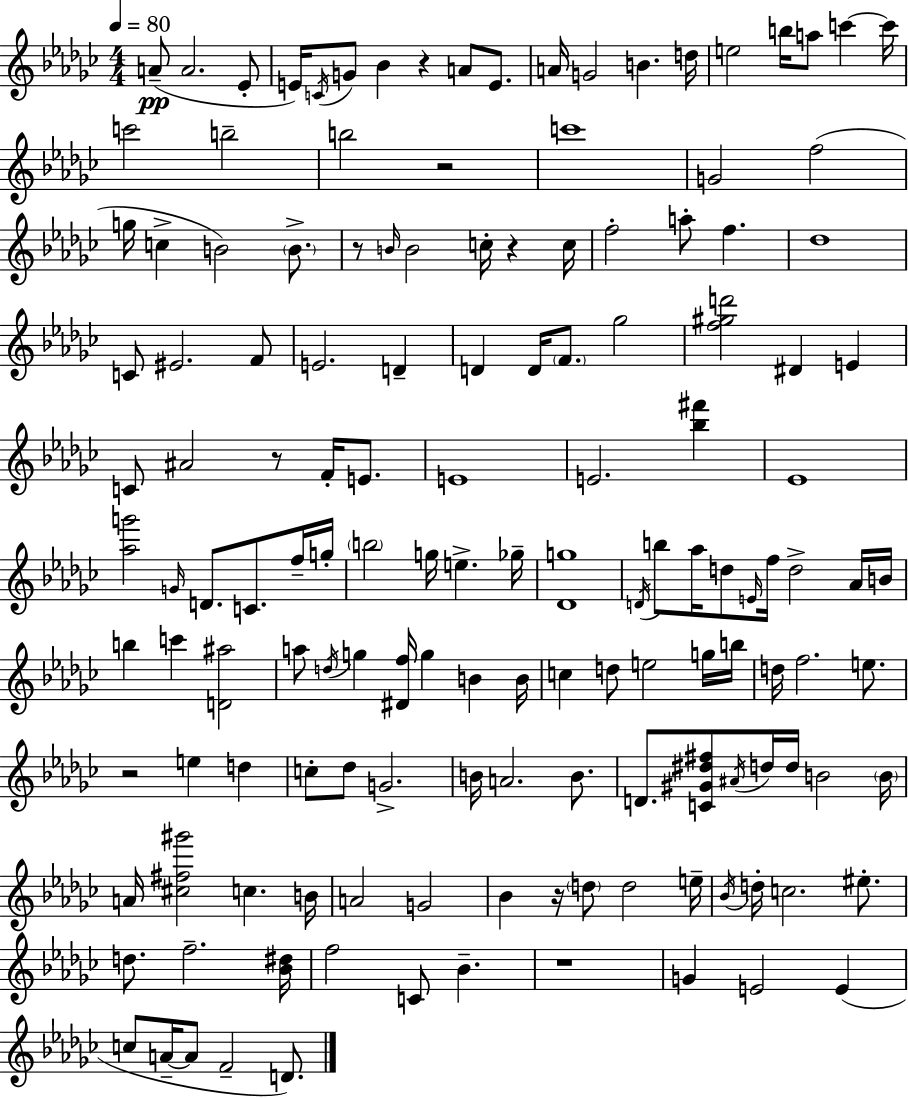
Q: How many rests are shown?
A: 8